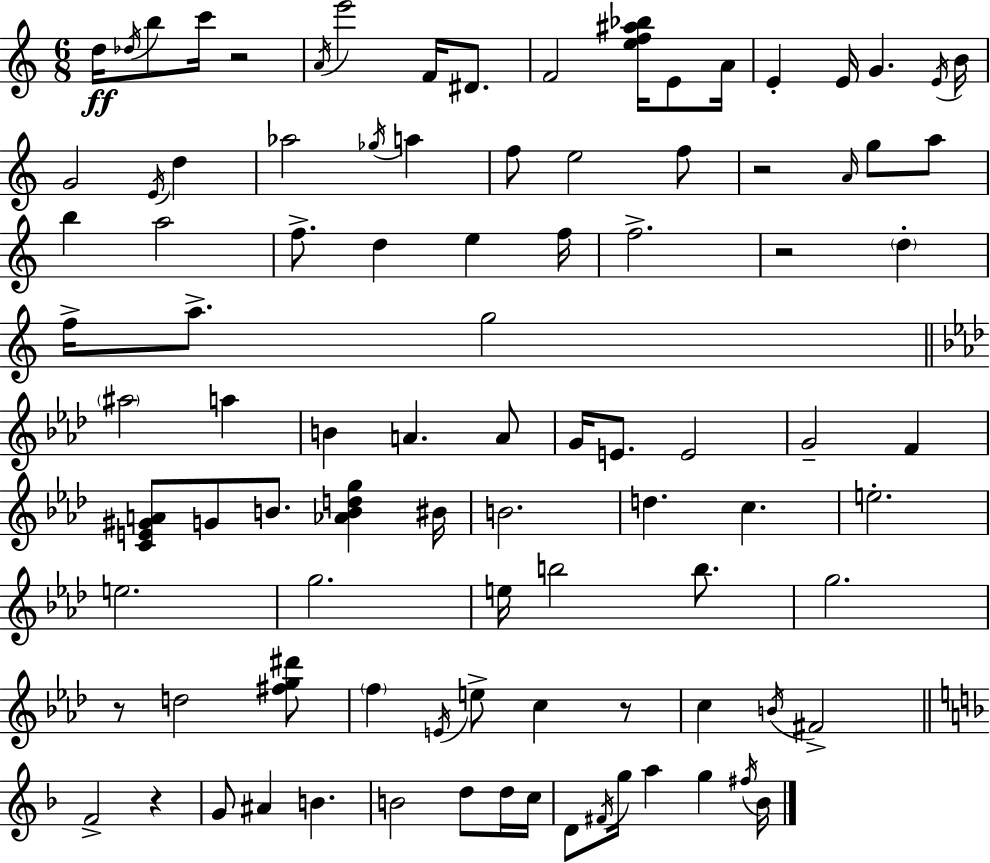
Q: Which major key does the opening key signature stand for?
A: C major